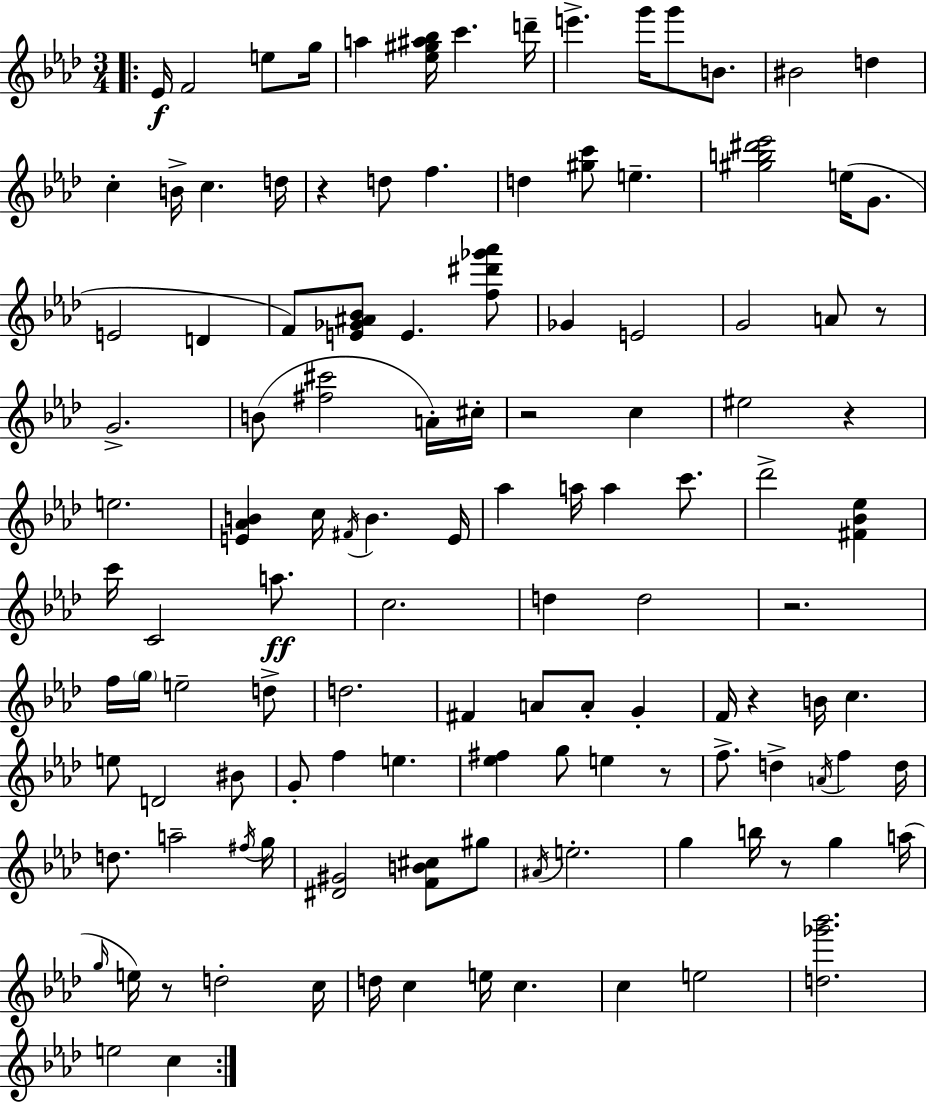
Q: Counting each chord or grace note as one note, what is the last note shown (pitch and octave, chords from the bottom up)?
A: C5